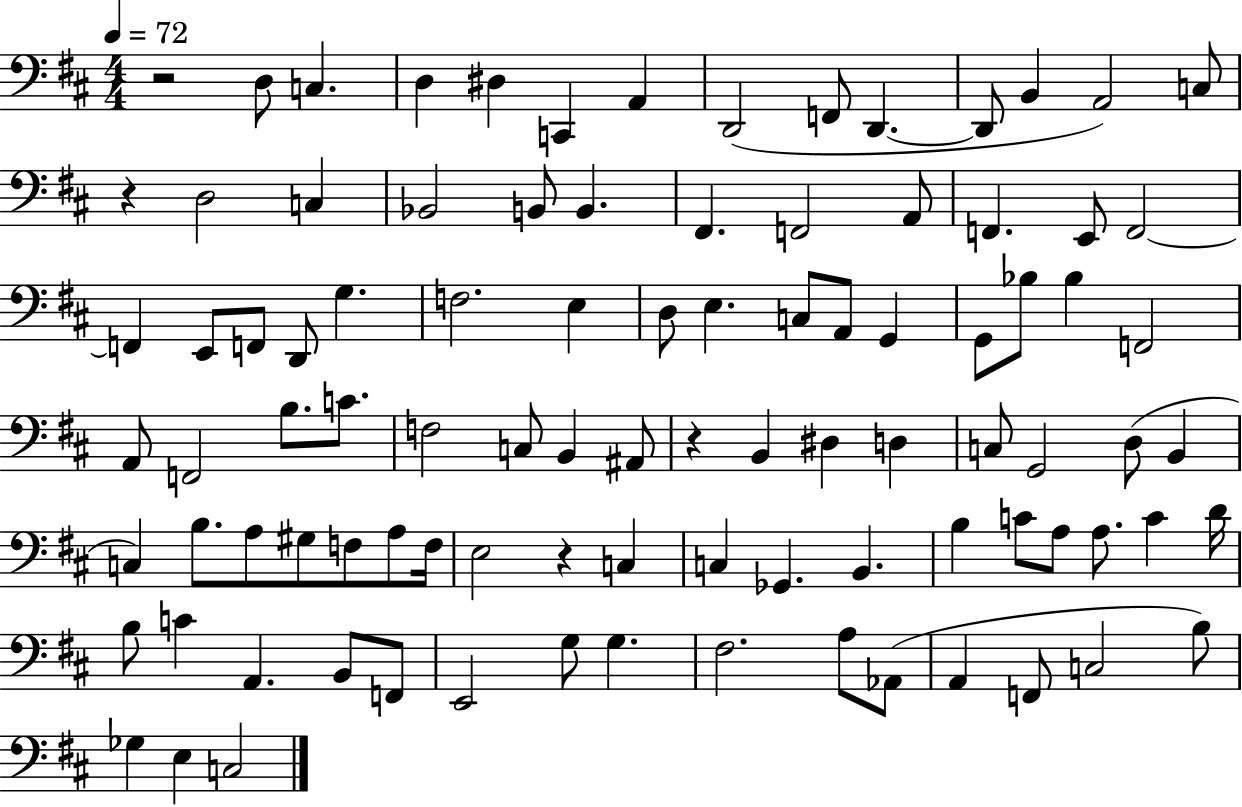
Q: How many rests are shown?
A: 4